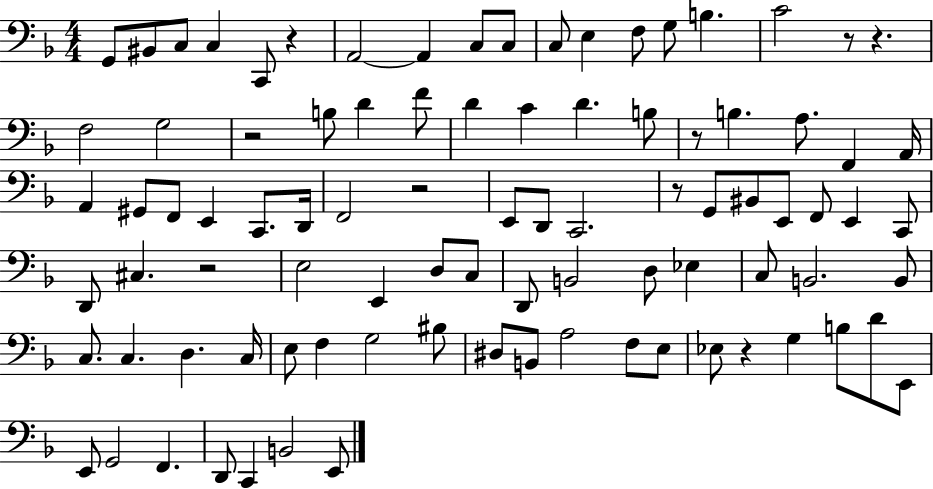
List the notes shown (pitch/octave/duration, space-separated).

G2/e B#2/e C3/e C3/q C2/e R/q A2/h A2/q C3/e C3/e C3/e E3/q F3/e G3/e B3/q. C4/h R/e R/q. F3/h G3/h R/h B3/e D4/q F4/e D4/q C4/q D4/q. B3/e R/e B3/q. A3/e. F2/q A2/s A2/q G#2/e F2/e E2/q C2/e. D2/s F2/h R/h E2/e D2/e C2/h. R/e G2/e B#2/e E2/e F2/e E2/q C2/e D2/e C#3/q. R/h E3/h E2/q D3/e C3/e D2/e B2/h D3/e Eb3/q C3/e B2/h. B2/e C3/e. C3/q. D3/q. C3/s E3/e F3/q G3/h B#3/e D#3/e B2/e A3/h F3/e E3/e Eb3/e R/q G3/q B3/e D4/e E2/e E2/e G2/h F2/q. D2/e C2/q B2/h E2/e